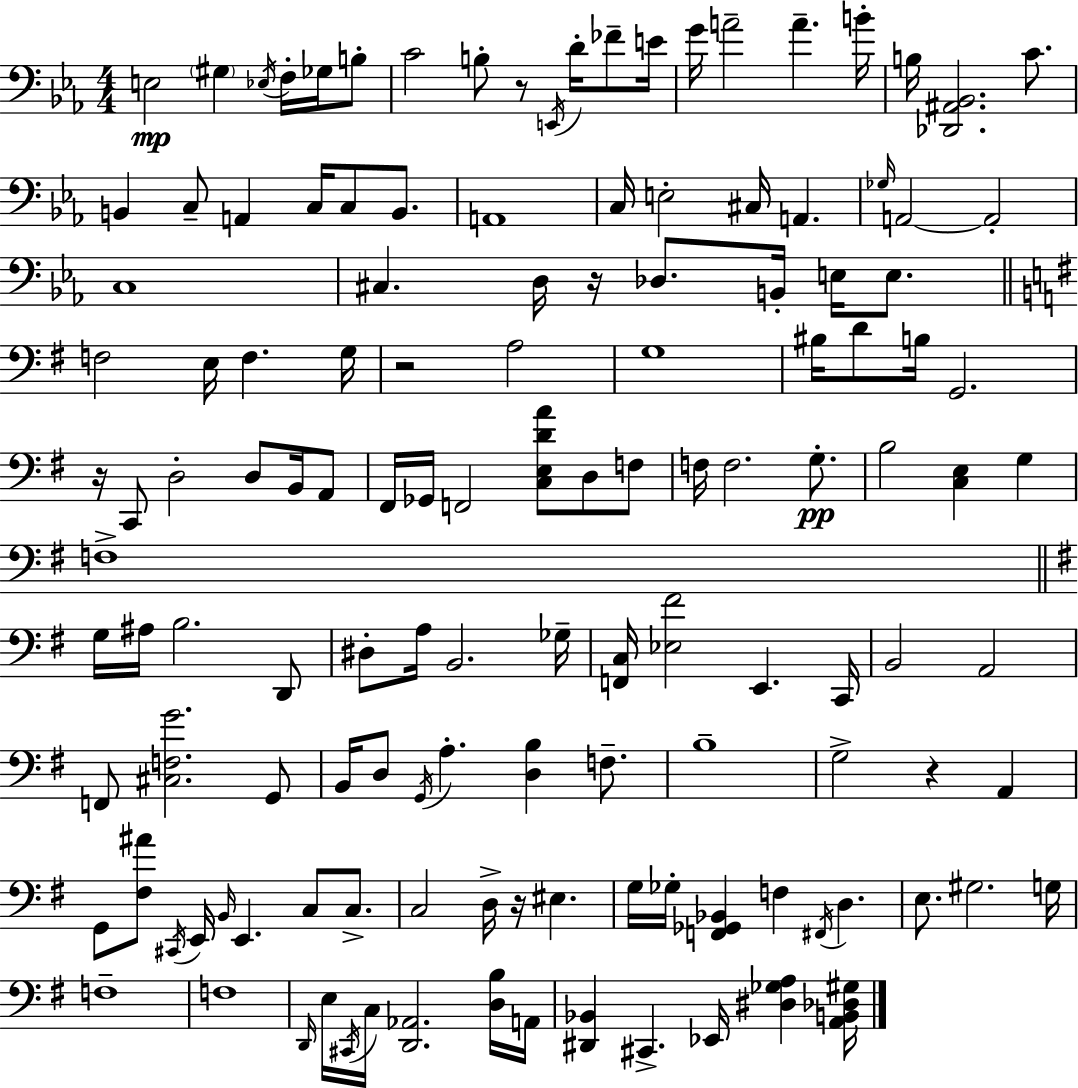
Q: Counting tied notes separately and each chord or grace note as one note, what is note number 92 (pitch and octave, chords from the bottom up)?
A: B3